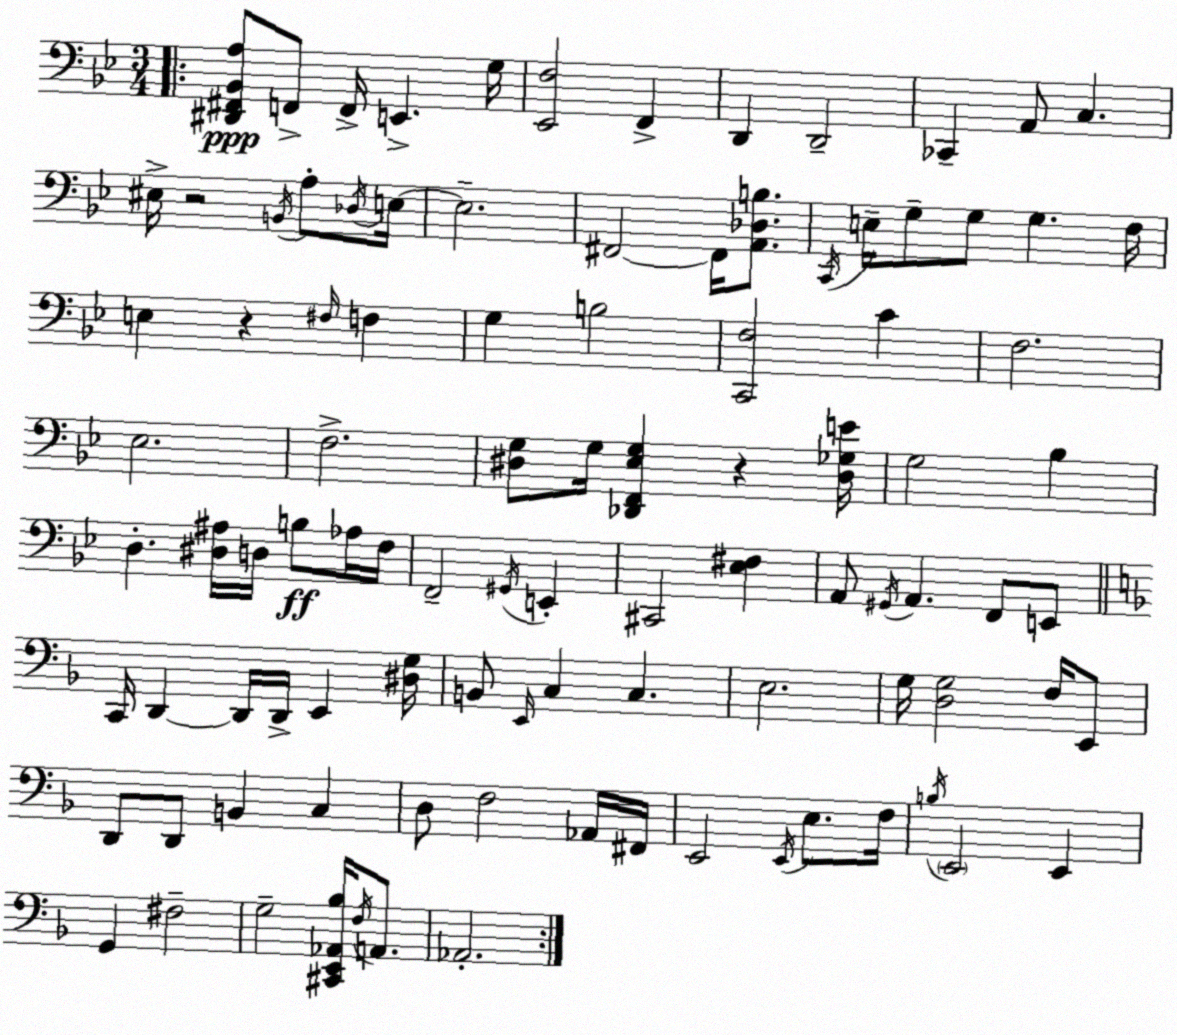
X:1
T:
M:3/4
L:1/8
K:Gm clef=bass
|: !ppp![^D,,^F,,B,,A,] !accent!=F,, !accent!=F,,/2 !accent!=E,,3 G,/2 | [E,,F,]4 !accent!F,,2 | D,,2 !tenuto!D,,4 | !tenuto!_C,,2 A,, =C,3 |
!accent!^E,/2 z4 {/=B,,/2} .A, {/_D,/2} =E,/2- | !tenuto!=E,6 | ^F,,4- ^F,,/2 [A,,_D,=B,]3/2 | {/C,,/2} !tenuto!=E,/2 !tenuto!G, G, G,3 F,/2 |
=E,2 z2 {^F,/2} =F,2 | G,2 =B,4 | [C,,F,]4 C2 | F,6 |
E,6 | !accent!F,6 | [^D,G,] G,/2 [_D,,F,,E,G,]2 z2 [^D,_G,=E]/2 | G,4 B,2 |
.D,3 [^D,^A,]/2 =D,/2 !ff!=B, _A,/2 F,/2 | !tenuto!F,,4 {/^G,,/2} .=E,,2 | ^C,,4 [E,^F,]2 | A,, {/^G,,/2} A,,3 F,, =E,, ||
K:F clef=bass
C,,/2 D,,2- D,,/2 !accent!D,,/2 E,,2 [^D,G,]/2 | =B,, {E,,/2} C,2 C,3 | E,6 | G,/2 [D,G,]4 F,/2 E,, |
D,, D,, =B,,2 C,2 | D, F,4 _A,,/2 ^F,,/2 | E,,4 {/E,,/2} E,3/2 F,/2 | {/=B,/2} E,,4 E,,2 |
G,,2 !tenuto!^F,4 | !tenuto!G,4 [^C,,E,,_A,,B,]/2 {/F,/2} =A,,3/2 | ._A,,6 :|